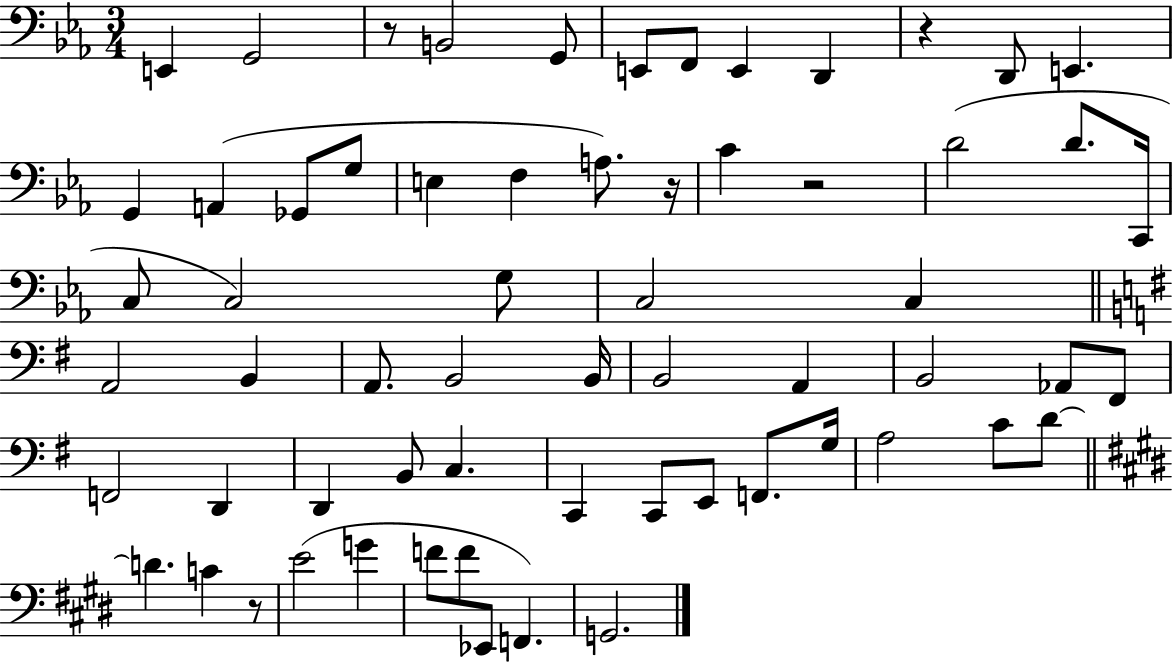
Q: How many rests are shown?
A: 5